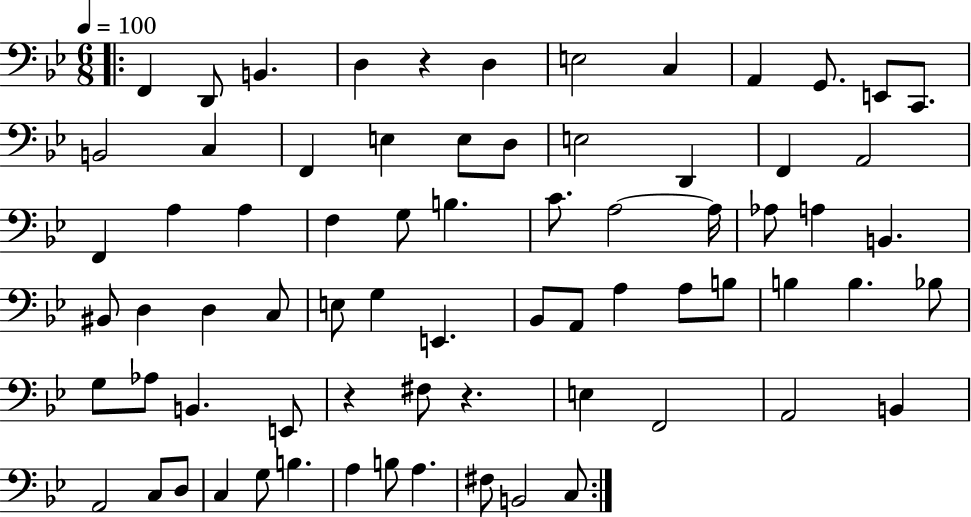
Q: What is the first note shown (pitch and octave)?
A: F2